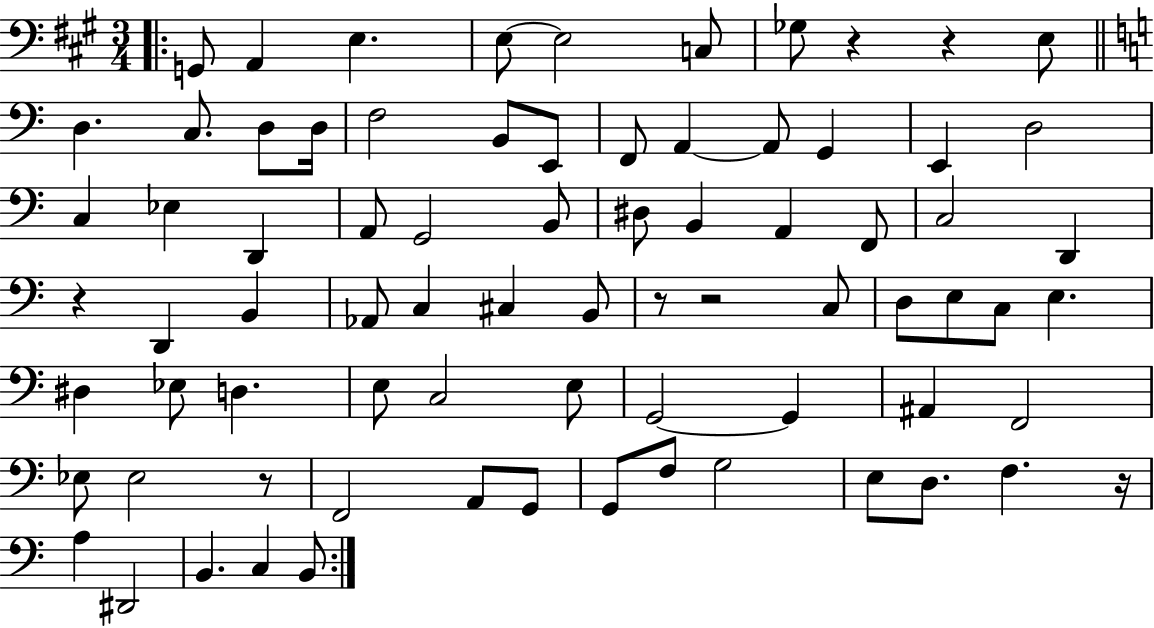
X:1
T:
M:3/4
L:1/8
K:A clef=bass
|: =G,, A,,2 E,3 | E,- E,4 =C, | _G, z2 z2 E, ||
K:Am clef=bass
D,3 C,3/2 D, D,/2 | F,4 B,, E,, | F,, A,,2- A,, G,,2 | E,,2 D,4 |
C,2 _E,2 D,,2 | A,, G,,4 B,, | ^D, B,,2 A,,2 F,, | C,4 D,,2 |
z2 D,,2 B,,2 | _A,, C,2 ^C,2 B,, | z z4 C, | D, E, C, E,3 |
^D,2 _E, =D,3 | E, C,4 E, | G,,4- G,,2 | ^A,,2 F,,4 |
_E, _E,4 z | F,,4 A,, G,, | G,, F, G,4 | E, D,3/2 F,3 z/2 |
A,2 ^D,,4 | B,,3 C,2 B,, :|